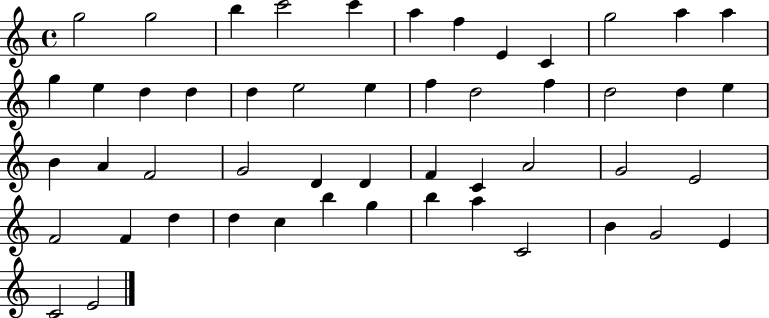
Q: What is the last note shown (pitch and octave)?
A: E4